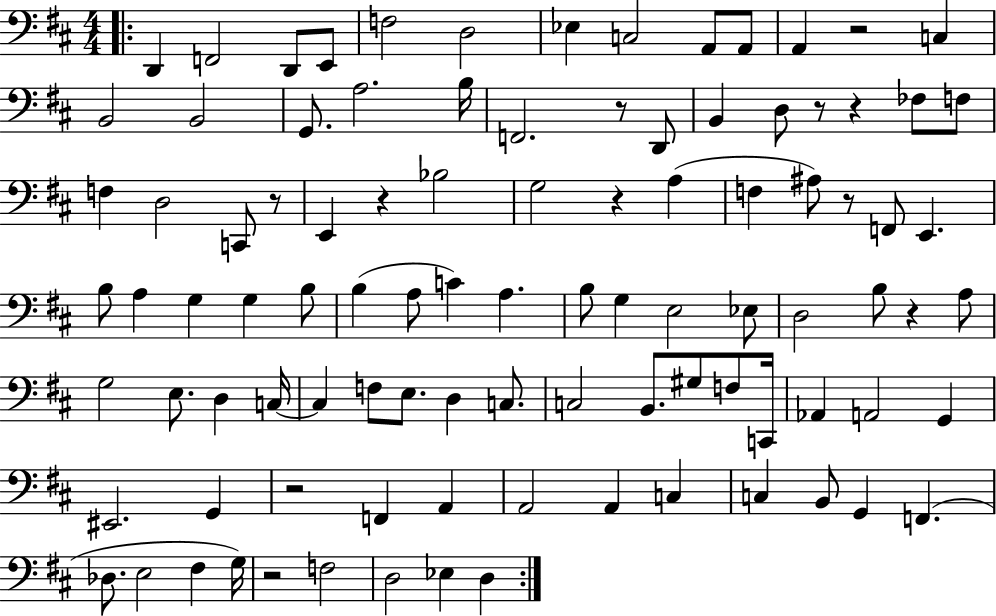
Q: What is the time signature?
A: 4/4